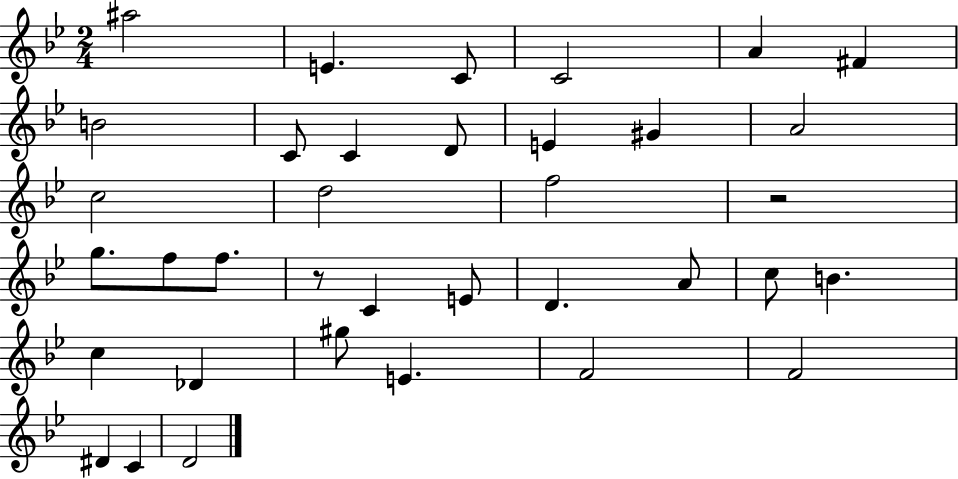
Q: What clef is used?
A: treble